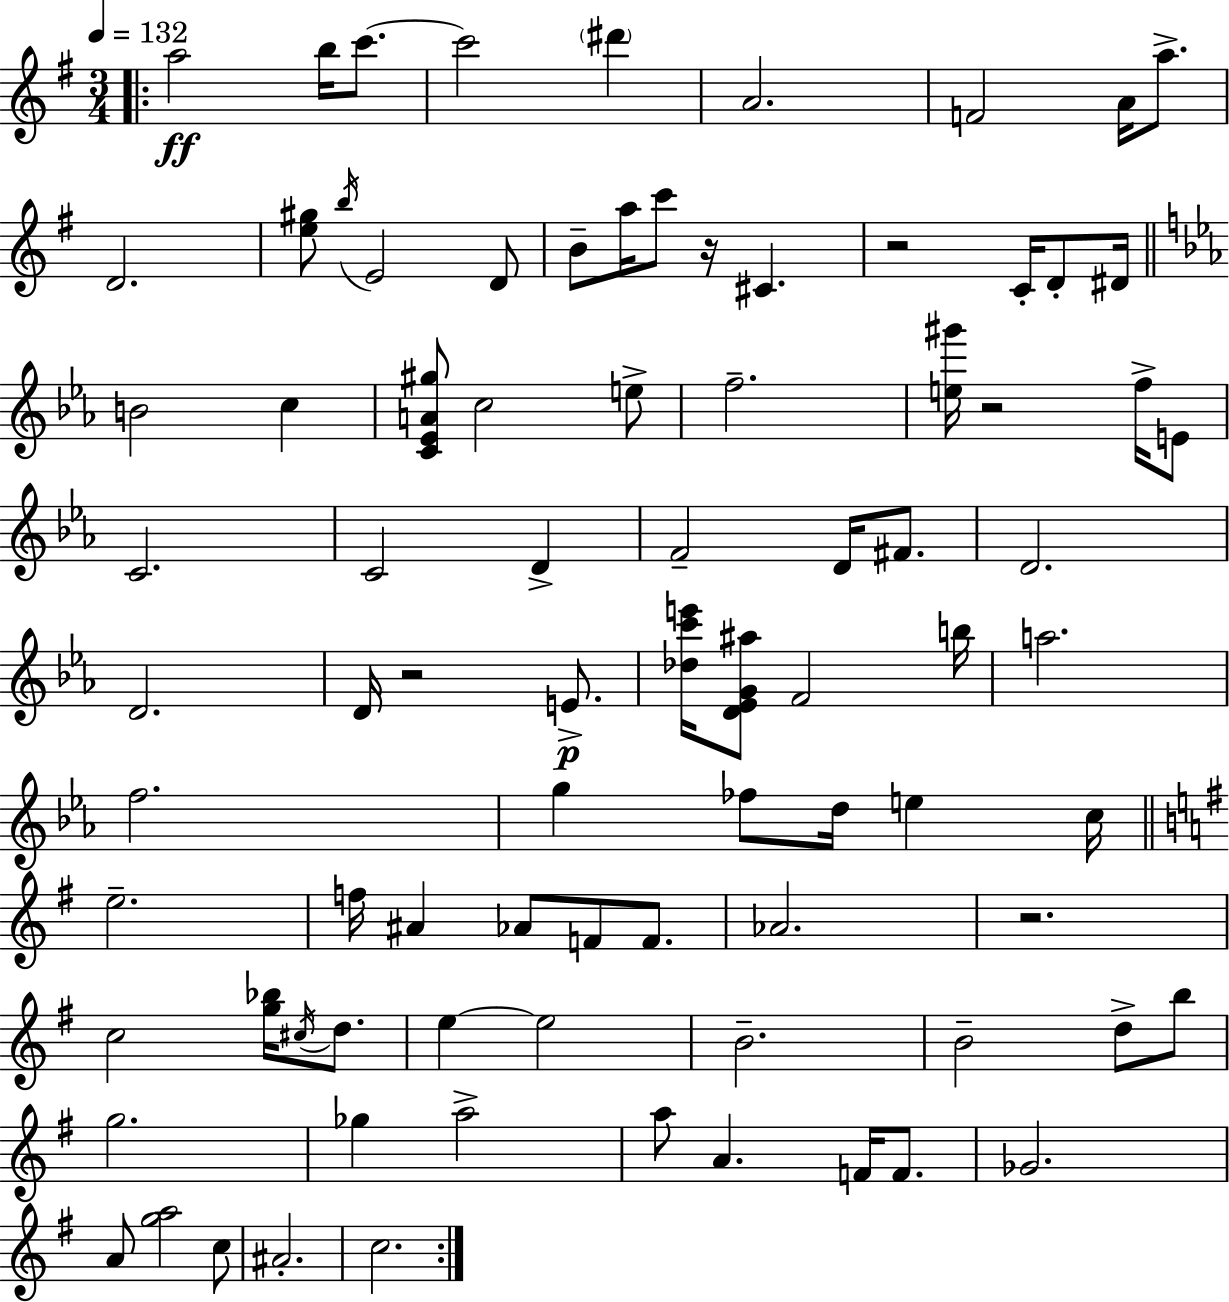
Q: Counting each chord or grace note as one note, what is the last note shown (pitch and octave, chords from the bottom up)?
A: C5